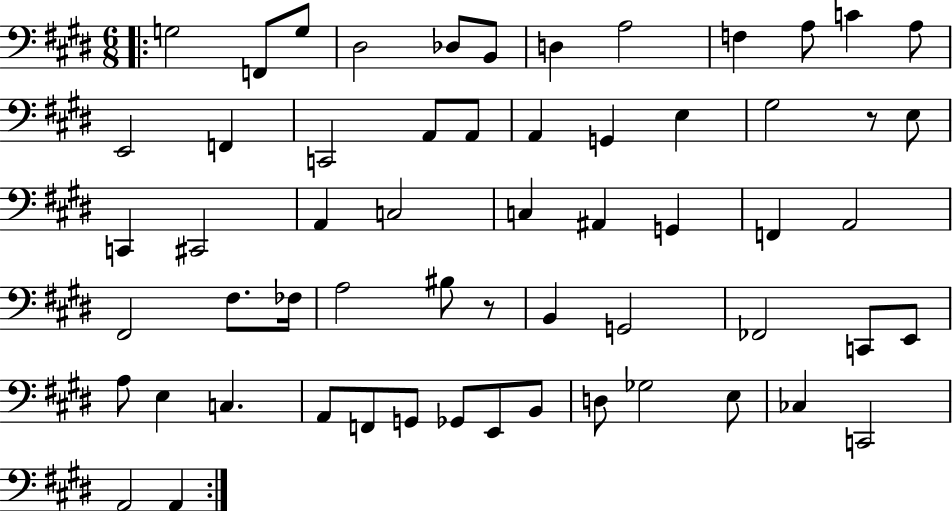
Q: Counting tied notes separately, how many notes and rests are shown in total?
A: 59